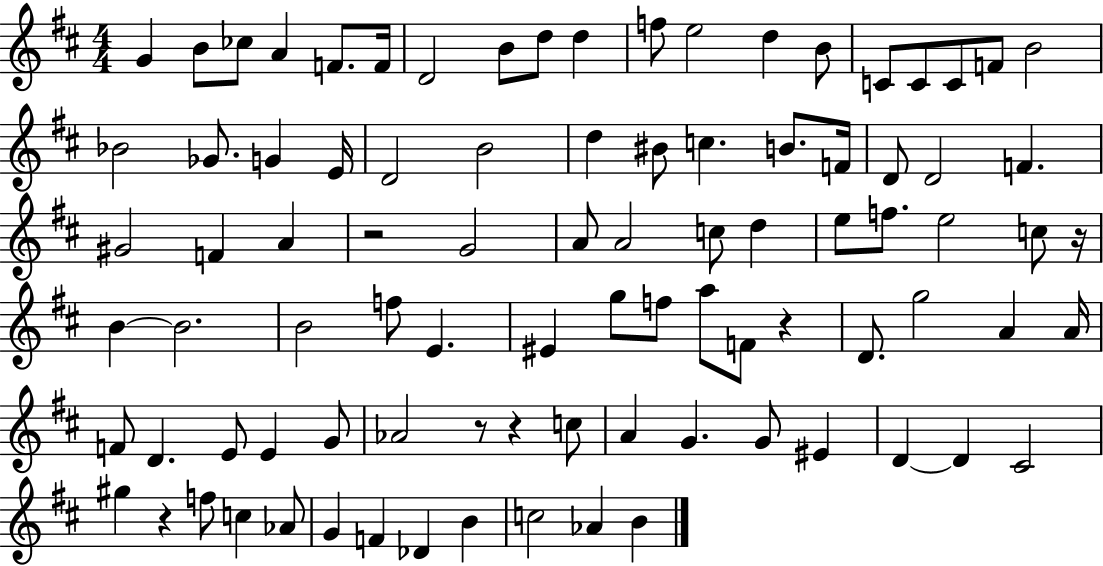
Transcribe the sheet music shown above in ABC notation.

X:1
T:
M:4/4
L:1/8
K:D
G2 B _c A2 =F3/2 =F/2 | D4 B d d2 | =f e4 d2 B | =C =C =C =F B4 |
_B4 _G3/2 =G2 E/2 | D4 B4 | d2 ^B =c3 =B3/2 =F/2 | D D4 =F3 |
^G4 =F2 A2 | z4 G4 | A A4 =c d2 | e =f3/2 e4 =c z/2 |
B2- B6 | B4 =f E3 | ^E2 g =f a =F z2 | D3/2 g4 A2 A/2 |
=F D3 E E2 G | _A4 z z2 =c | A2 G3 G ^E2 | D2- D2 C4 |
^g2 z2 =f =c2 _A | G2 =F2 _D2 B2 | =c4 _A2 B2 |]